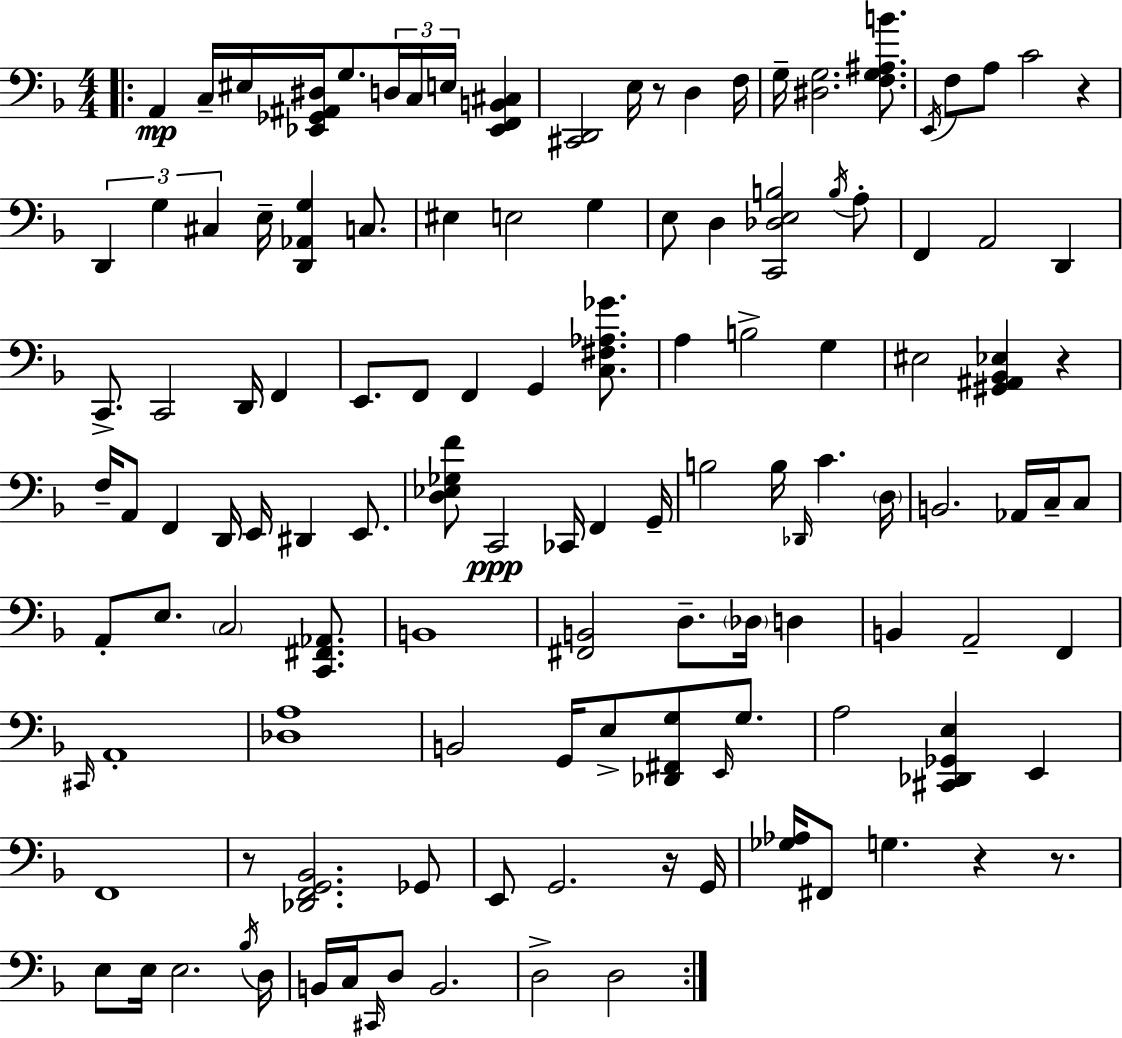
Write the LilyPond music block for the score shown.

{
  \clef bass
  \numericTimeSignature
  \time 4/4
  \key f \major
  \repeat volta 2 { \bar ".|:" a,4\mp c16-- eis16 <ees, ges, ais, dis>16 g8. \tuplet 3/2 { d16 c16 e16 } <ees, f, b, cis>4 | <cis, d,>2 e16 r8 d4 f16 | g16-- <dis g>2. <f g ais b'>8. | \acciaccatura { e,16 } f8 a8 c'2 r4 | \break \tuplet 3/2 { d,4 g4 cis4 } e16-- <d, aes, g>4 c8. | eis4 e2 g4 | e8 d4 <c, des e b>2 \acciaccatura { b16 } a8-. | f,4 a,2 d,4 | \break c,8.-> c,2 d,16 f,4 | e,8. f,8 f,4 g,4 <c fis aes ges'>8. | a4 b2-> g4 | eis2 <gis, ais, bes, ees>4 r4 | \break f16-- a,8 f,4 d,16 e,16 dis,4 e,8. | <d ees ges f'>8 c,2\ppp ces,16 f,4 g,16-- | b2 b16 \grace { des,16 } c'4. \parenthesize d16 | b,2. aes,16 c16-- c8 | \break a,8-. e8. \parenthesize c2 <c, fis, aes,>8. | b,1 | <fis, b,>2 d8.-- \parenthesize des16 d4 | b,4 a,2-- f,4 | \break \grace { cis,16 } a,1-. | <des a>1 | b,2 g,16 e8-> <des, fis, g>8 \grace { e,16 } g8. | a2 <cis, des, ges, e>4 e,4 | \break f,1 | r8 <des, f, g, bes,>2. ges,8 | e,8 g,2. r16 g,16 | <ges aes>16 fis,8 g4. r4 r8. | \break e8 e16 e2. \acciaccatura { bes16 } d16 | b,16 c16 \grace { cis,16 } d8 b,2. | d2-> d2 | }
}